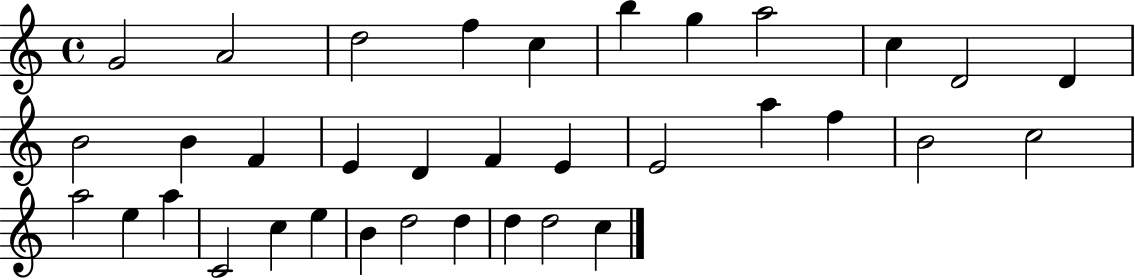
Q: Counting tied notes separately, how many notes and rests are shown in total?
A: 35